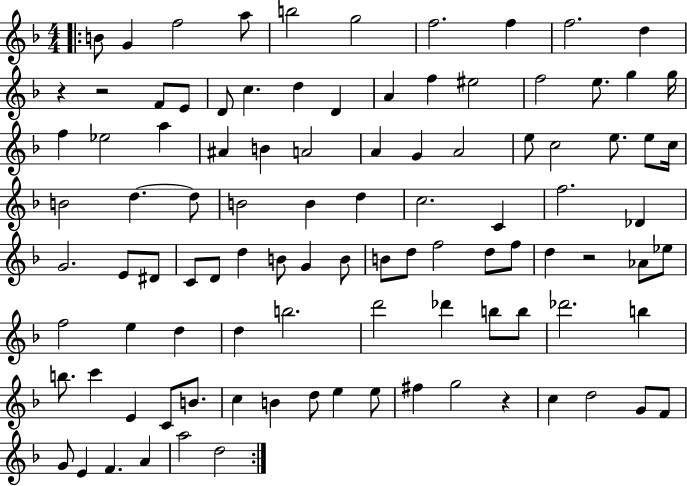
B4/e G4/q F5/h A5/e B5/h G5/h F5/h. F5/q F5/h. D5/q R/q R/h F4/e E4/e D4/e C5/q. D5/q D4/q A4/q F5/q E#5/h F5/h E5/e. G5/q G5/s F5/q Eb5/h A5/q A#4/q B4/q A4/h A4/q G4/q A4/h E5/e C5/h E5/e. E5/e C5/s B4/h D5/q. D5/e B4/h B4/q D5/q C5/h. C4/q F5/h. Db4/q G4/h. E4/e D#4/e C4/e D4/e D5/q B4/e G4/q B4/e B4/e D5/e F5/h D5/e F5/e D5/q R/h Ab4/e Eb5/e F5/h E5/q D5/q D5/q B5/h. D6/h Db6/q B5/e B5/e Db6/h. B5/q B5/e. C6/q E4/q C4/e B4/e. C5/q B4/q D5/e E5/q E5/e F#5/q G5/h R/q C5/q D5/h G4/e F4/e G4/e E4/q F4/q. A4/q A5/h D5/h